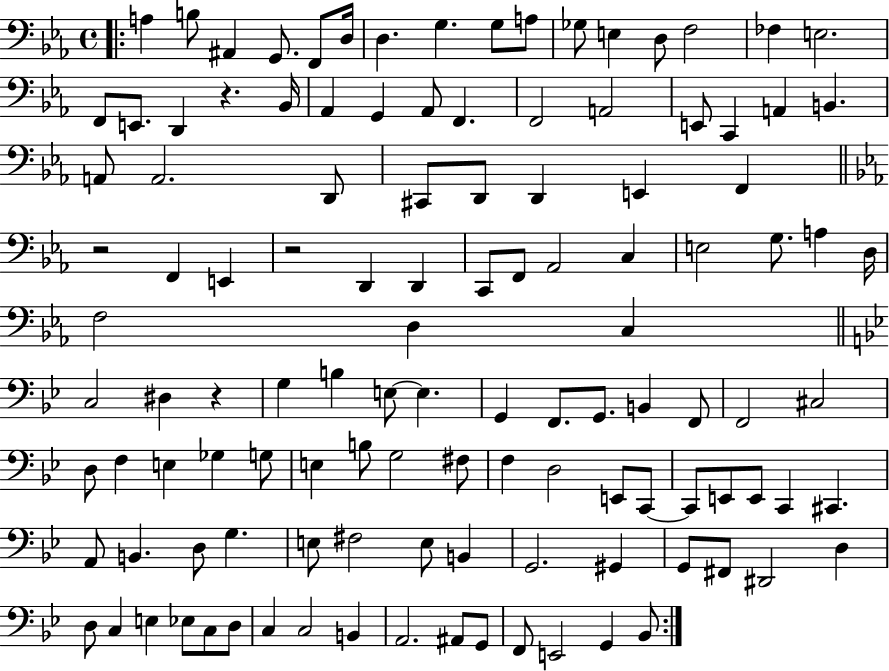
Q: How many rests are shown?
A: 4